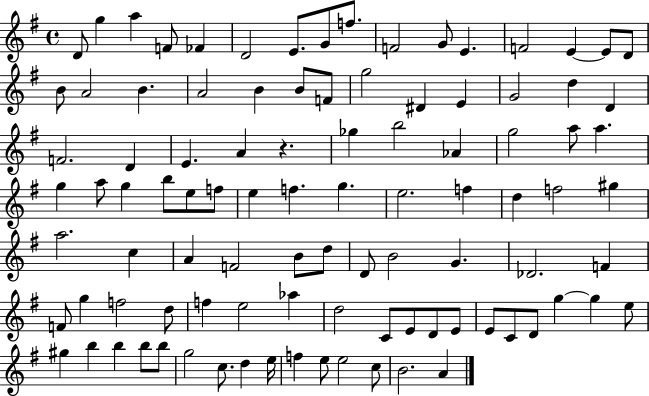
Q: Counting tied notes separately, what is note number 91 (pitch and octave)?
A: E5